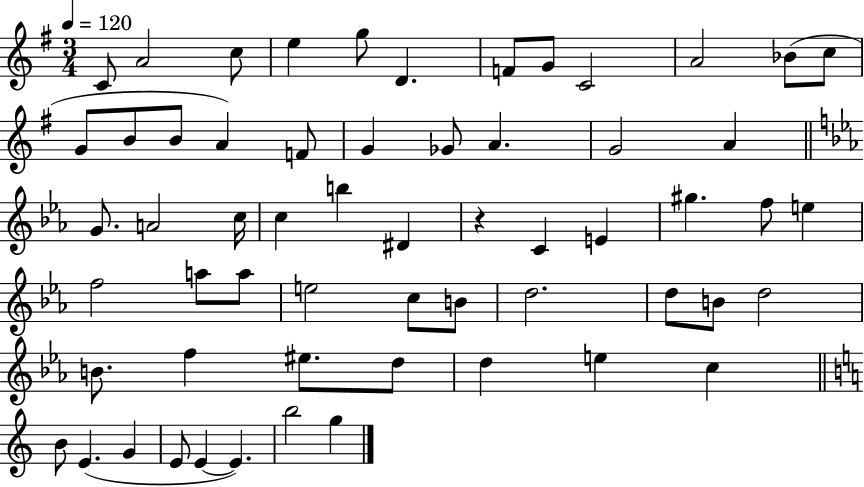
{
  \clef treble
  \numericTimeSignature
  \time 3/4
  \key g \major
  \tempo 4 = 120
  c'8 a'2 c''8 | e''4 g''8 d'4. | f'8 g'8 c'2 | a'2 bes'8( c''8 | \break g'8 b'8 b'8 a'4) f'8 | g'4 ges'8 a'4. | g'2 a'4 | \bar "||" \break \key c \minor g'8. a'2 c''16 | c''4 b''4 dis'4 | r4 c'4 e'4 | gis''4. f''8 e''4 | \break f''2 a''8 a''8 | e''2 c''8 b'8 | d''2. | d''8 b'8 d''2 | \break b'8. f''4 eis''8. d''8 | d''4 e''4 c''4 | \bar "||" \break \key c \major b'8 e'4.( g'4 | e'8 e'4~ e'4.) | b''2 g''4 | \bar "|."
}